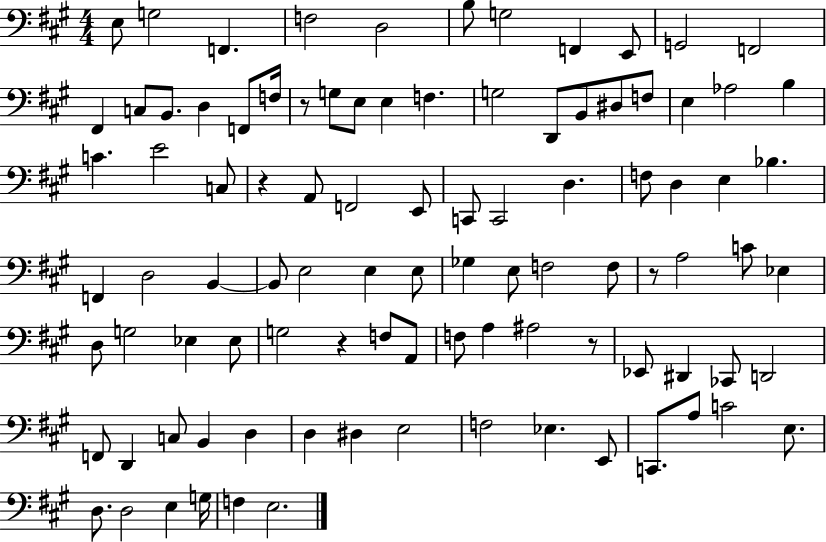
E3/e G3/h F2/q. F3/h D3/h B3/e G3/h F2/q E2/e G2/h F2/h F#2/q C3/e B2/e. D3/q F2/e F3/s R/e G3/e E3/e E3/q F3/q. G3/h D2/e B2/e D#3/e F3/e E3/q Ab3/h B3/q C4/q. E4/h C3/e R/q A2/e F2/h E2/e C2/e C2/h D3/q. F3/e D3/q E3/q Bb3/q. F2/q D3/h B2/q B2/e E3/h E3/q E3/e Gb3/q E3/e F3/h F3/e R/e A3/h C4/e Eb3/q D3/e G3/h Eb3/q Eb3/e G3/h R/q F3/e A2/e F3/e A3/q A#3/h R/e Eb2/e D#2/q Cb2/e D2/h F2/e D2/q C3/e B2/q D3/q D3/q D#3/q E3/h F3/h Eb3/q. E2/e C2/e. A3/e C4/h E3/e. D3/e. D3/h E3/q G3/s F3/q E3/h.